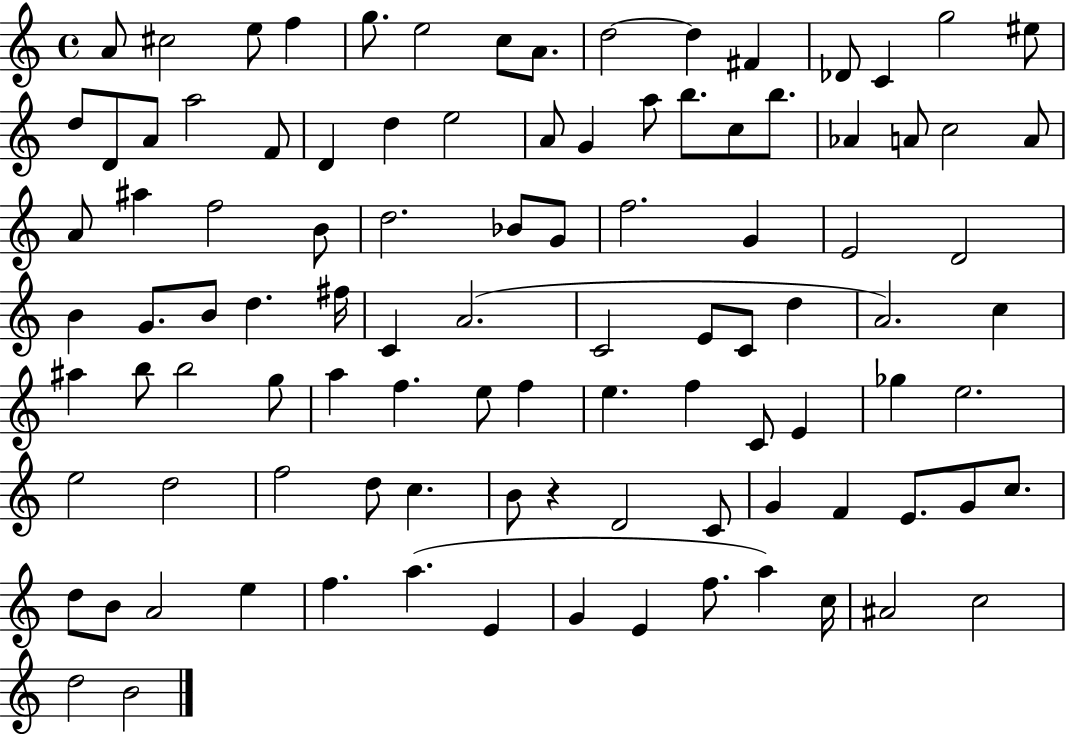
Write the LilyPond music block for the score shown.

{
  \clef treble
  \time 4/4
  \defaultTimeSignature
  \key c \major
  a'8 cis''2 e''8 f''4 | g''8. e''2 c''8 a'8. | d''2~ d''4 fis'4 | des'8 c'4 g''2 eis''8 | \break d''8 d'8 a'8 a''2 f'8 | d'4 d''4 e''2 | a'8 g'4 a''8 b''8. c''8 b''8. | aes'4 a'8 c''2 a'8 | \break a'8 ais''4 f''2 b'8 | d''2. bes'8 g'8 | f''2. g'4 | e'2 d'2 | \break b'4 g'8. b'8 d''4. fis''16 | c'4 a'2.( | c'2 e'8 c'8 d''4 | a'2.) c''4 | \break ais''4 b''8 b''2 g''8 | a''4 f''4. e''8 f''4 | e''4. f''4 c'8 e'4 | ges''4 e''2. | \break e''2 d''2 | f''2 d''8 c''4. | b'8 r4 d'2 c'8 | g'4 f'4 e'8. g'8 c''8. | \break d''8 b'8 a'2 e''4 | f''4. a''4.( e'4 | g'4 e'4 f''8. a''4) c''16 | ais'2 c''2 | \break d''2 b'2 | \bar "|."
}